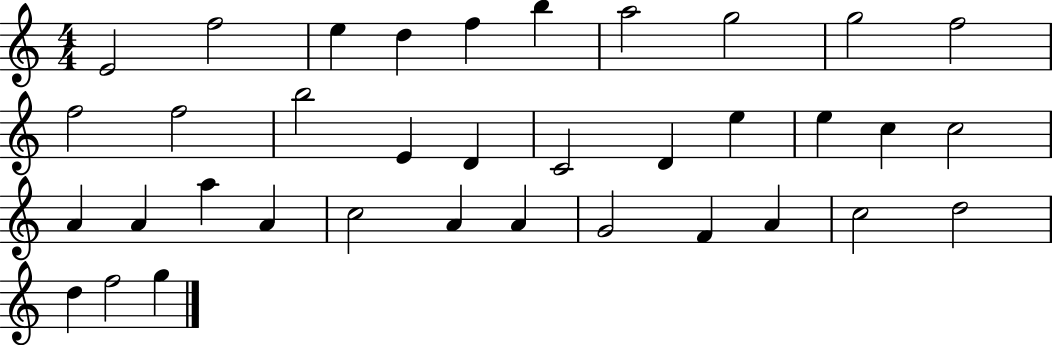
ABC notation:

X:1
T:
M:4/4
L:1/8
K:C
E4 f4 | e2 d2 f2 b2 | a4 g4 | g4 f4 |
f4 f4 | b4 E2 D2 | C4 D2 e2 | e2 c2 c4 |
A2 A2 a2 A2 | c4 A2 A2 | G4 F2 A2 | c4 d4 |
d2 f4 g2 |]